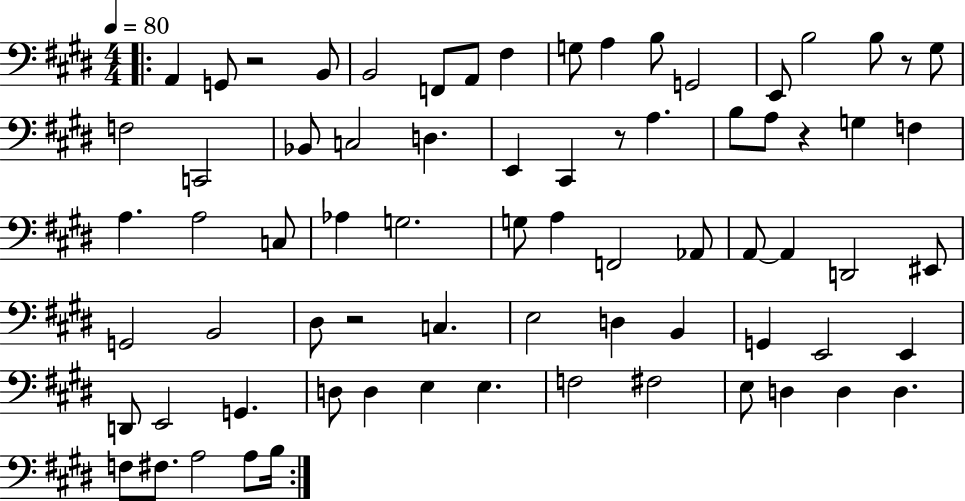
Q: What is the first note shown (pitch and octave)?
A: A2